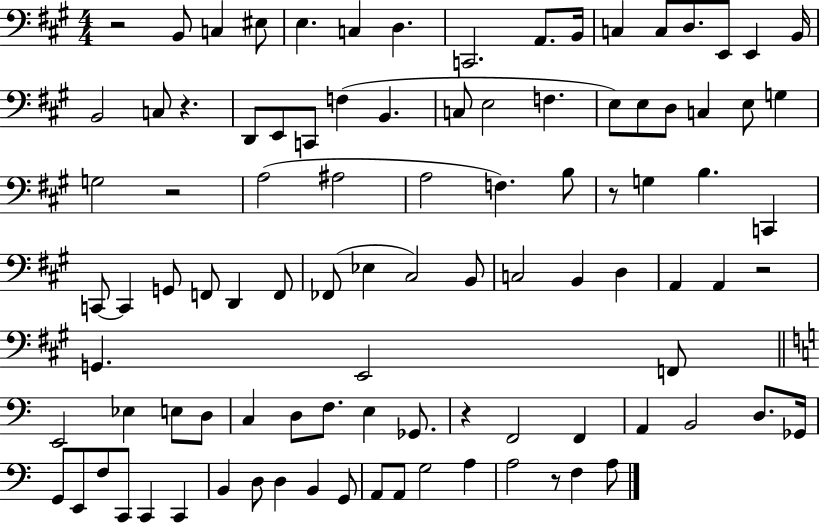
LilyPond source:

{
  \clef bass
  \numericTimeSignature
  \time 4/4
  \key a \major
  r2 b,8 c4 eis8 | e4. c4 d4. | c,2. a,8. b,16 | c4 c8 d8. e,8 e,4 b,16 | \break b,2 c8 r4. | d,8 e,8 c,8 f4( b,4. | c8 e2 f4. | e8) e8 d8 c4 e8 g4 | \break g2 r2 | a2( ais2 | a2 f4.) b8 | r8 g4 b4. c,4 | \break c,8~ c,4 g,8 f,8 d,4 f,8 | fes,8( ees4 cis2) b,8 | c2 b,4 d4 | a,4 a,4 r2 | \break g,4. e,2 f,8 | \bar "||" \break \key c \major e,2 ees4 e8 d8 | c4 d8 f8. e4 ges,8. | r4 f,2 f,4 | a,4 b,2 d8. ges,16 | \break g,8 e,8 f8 c,8 c,4 c,4 | b,4 d8 d4 b,4 g,8 | a,8 a,8 g2 a4 | a2 r8 f4 a8 | \break \bar "|."
}